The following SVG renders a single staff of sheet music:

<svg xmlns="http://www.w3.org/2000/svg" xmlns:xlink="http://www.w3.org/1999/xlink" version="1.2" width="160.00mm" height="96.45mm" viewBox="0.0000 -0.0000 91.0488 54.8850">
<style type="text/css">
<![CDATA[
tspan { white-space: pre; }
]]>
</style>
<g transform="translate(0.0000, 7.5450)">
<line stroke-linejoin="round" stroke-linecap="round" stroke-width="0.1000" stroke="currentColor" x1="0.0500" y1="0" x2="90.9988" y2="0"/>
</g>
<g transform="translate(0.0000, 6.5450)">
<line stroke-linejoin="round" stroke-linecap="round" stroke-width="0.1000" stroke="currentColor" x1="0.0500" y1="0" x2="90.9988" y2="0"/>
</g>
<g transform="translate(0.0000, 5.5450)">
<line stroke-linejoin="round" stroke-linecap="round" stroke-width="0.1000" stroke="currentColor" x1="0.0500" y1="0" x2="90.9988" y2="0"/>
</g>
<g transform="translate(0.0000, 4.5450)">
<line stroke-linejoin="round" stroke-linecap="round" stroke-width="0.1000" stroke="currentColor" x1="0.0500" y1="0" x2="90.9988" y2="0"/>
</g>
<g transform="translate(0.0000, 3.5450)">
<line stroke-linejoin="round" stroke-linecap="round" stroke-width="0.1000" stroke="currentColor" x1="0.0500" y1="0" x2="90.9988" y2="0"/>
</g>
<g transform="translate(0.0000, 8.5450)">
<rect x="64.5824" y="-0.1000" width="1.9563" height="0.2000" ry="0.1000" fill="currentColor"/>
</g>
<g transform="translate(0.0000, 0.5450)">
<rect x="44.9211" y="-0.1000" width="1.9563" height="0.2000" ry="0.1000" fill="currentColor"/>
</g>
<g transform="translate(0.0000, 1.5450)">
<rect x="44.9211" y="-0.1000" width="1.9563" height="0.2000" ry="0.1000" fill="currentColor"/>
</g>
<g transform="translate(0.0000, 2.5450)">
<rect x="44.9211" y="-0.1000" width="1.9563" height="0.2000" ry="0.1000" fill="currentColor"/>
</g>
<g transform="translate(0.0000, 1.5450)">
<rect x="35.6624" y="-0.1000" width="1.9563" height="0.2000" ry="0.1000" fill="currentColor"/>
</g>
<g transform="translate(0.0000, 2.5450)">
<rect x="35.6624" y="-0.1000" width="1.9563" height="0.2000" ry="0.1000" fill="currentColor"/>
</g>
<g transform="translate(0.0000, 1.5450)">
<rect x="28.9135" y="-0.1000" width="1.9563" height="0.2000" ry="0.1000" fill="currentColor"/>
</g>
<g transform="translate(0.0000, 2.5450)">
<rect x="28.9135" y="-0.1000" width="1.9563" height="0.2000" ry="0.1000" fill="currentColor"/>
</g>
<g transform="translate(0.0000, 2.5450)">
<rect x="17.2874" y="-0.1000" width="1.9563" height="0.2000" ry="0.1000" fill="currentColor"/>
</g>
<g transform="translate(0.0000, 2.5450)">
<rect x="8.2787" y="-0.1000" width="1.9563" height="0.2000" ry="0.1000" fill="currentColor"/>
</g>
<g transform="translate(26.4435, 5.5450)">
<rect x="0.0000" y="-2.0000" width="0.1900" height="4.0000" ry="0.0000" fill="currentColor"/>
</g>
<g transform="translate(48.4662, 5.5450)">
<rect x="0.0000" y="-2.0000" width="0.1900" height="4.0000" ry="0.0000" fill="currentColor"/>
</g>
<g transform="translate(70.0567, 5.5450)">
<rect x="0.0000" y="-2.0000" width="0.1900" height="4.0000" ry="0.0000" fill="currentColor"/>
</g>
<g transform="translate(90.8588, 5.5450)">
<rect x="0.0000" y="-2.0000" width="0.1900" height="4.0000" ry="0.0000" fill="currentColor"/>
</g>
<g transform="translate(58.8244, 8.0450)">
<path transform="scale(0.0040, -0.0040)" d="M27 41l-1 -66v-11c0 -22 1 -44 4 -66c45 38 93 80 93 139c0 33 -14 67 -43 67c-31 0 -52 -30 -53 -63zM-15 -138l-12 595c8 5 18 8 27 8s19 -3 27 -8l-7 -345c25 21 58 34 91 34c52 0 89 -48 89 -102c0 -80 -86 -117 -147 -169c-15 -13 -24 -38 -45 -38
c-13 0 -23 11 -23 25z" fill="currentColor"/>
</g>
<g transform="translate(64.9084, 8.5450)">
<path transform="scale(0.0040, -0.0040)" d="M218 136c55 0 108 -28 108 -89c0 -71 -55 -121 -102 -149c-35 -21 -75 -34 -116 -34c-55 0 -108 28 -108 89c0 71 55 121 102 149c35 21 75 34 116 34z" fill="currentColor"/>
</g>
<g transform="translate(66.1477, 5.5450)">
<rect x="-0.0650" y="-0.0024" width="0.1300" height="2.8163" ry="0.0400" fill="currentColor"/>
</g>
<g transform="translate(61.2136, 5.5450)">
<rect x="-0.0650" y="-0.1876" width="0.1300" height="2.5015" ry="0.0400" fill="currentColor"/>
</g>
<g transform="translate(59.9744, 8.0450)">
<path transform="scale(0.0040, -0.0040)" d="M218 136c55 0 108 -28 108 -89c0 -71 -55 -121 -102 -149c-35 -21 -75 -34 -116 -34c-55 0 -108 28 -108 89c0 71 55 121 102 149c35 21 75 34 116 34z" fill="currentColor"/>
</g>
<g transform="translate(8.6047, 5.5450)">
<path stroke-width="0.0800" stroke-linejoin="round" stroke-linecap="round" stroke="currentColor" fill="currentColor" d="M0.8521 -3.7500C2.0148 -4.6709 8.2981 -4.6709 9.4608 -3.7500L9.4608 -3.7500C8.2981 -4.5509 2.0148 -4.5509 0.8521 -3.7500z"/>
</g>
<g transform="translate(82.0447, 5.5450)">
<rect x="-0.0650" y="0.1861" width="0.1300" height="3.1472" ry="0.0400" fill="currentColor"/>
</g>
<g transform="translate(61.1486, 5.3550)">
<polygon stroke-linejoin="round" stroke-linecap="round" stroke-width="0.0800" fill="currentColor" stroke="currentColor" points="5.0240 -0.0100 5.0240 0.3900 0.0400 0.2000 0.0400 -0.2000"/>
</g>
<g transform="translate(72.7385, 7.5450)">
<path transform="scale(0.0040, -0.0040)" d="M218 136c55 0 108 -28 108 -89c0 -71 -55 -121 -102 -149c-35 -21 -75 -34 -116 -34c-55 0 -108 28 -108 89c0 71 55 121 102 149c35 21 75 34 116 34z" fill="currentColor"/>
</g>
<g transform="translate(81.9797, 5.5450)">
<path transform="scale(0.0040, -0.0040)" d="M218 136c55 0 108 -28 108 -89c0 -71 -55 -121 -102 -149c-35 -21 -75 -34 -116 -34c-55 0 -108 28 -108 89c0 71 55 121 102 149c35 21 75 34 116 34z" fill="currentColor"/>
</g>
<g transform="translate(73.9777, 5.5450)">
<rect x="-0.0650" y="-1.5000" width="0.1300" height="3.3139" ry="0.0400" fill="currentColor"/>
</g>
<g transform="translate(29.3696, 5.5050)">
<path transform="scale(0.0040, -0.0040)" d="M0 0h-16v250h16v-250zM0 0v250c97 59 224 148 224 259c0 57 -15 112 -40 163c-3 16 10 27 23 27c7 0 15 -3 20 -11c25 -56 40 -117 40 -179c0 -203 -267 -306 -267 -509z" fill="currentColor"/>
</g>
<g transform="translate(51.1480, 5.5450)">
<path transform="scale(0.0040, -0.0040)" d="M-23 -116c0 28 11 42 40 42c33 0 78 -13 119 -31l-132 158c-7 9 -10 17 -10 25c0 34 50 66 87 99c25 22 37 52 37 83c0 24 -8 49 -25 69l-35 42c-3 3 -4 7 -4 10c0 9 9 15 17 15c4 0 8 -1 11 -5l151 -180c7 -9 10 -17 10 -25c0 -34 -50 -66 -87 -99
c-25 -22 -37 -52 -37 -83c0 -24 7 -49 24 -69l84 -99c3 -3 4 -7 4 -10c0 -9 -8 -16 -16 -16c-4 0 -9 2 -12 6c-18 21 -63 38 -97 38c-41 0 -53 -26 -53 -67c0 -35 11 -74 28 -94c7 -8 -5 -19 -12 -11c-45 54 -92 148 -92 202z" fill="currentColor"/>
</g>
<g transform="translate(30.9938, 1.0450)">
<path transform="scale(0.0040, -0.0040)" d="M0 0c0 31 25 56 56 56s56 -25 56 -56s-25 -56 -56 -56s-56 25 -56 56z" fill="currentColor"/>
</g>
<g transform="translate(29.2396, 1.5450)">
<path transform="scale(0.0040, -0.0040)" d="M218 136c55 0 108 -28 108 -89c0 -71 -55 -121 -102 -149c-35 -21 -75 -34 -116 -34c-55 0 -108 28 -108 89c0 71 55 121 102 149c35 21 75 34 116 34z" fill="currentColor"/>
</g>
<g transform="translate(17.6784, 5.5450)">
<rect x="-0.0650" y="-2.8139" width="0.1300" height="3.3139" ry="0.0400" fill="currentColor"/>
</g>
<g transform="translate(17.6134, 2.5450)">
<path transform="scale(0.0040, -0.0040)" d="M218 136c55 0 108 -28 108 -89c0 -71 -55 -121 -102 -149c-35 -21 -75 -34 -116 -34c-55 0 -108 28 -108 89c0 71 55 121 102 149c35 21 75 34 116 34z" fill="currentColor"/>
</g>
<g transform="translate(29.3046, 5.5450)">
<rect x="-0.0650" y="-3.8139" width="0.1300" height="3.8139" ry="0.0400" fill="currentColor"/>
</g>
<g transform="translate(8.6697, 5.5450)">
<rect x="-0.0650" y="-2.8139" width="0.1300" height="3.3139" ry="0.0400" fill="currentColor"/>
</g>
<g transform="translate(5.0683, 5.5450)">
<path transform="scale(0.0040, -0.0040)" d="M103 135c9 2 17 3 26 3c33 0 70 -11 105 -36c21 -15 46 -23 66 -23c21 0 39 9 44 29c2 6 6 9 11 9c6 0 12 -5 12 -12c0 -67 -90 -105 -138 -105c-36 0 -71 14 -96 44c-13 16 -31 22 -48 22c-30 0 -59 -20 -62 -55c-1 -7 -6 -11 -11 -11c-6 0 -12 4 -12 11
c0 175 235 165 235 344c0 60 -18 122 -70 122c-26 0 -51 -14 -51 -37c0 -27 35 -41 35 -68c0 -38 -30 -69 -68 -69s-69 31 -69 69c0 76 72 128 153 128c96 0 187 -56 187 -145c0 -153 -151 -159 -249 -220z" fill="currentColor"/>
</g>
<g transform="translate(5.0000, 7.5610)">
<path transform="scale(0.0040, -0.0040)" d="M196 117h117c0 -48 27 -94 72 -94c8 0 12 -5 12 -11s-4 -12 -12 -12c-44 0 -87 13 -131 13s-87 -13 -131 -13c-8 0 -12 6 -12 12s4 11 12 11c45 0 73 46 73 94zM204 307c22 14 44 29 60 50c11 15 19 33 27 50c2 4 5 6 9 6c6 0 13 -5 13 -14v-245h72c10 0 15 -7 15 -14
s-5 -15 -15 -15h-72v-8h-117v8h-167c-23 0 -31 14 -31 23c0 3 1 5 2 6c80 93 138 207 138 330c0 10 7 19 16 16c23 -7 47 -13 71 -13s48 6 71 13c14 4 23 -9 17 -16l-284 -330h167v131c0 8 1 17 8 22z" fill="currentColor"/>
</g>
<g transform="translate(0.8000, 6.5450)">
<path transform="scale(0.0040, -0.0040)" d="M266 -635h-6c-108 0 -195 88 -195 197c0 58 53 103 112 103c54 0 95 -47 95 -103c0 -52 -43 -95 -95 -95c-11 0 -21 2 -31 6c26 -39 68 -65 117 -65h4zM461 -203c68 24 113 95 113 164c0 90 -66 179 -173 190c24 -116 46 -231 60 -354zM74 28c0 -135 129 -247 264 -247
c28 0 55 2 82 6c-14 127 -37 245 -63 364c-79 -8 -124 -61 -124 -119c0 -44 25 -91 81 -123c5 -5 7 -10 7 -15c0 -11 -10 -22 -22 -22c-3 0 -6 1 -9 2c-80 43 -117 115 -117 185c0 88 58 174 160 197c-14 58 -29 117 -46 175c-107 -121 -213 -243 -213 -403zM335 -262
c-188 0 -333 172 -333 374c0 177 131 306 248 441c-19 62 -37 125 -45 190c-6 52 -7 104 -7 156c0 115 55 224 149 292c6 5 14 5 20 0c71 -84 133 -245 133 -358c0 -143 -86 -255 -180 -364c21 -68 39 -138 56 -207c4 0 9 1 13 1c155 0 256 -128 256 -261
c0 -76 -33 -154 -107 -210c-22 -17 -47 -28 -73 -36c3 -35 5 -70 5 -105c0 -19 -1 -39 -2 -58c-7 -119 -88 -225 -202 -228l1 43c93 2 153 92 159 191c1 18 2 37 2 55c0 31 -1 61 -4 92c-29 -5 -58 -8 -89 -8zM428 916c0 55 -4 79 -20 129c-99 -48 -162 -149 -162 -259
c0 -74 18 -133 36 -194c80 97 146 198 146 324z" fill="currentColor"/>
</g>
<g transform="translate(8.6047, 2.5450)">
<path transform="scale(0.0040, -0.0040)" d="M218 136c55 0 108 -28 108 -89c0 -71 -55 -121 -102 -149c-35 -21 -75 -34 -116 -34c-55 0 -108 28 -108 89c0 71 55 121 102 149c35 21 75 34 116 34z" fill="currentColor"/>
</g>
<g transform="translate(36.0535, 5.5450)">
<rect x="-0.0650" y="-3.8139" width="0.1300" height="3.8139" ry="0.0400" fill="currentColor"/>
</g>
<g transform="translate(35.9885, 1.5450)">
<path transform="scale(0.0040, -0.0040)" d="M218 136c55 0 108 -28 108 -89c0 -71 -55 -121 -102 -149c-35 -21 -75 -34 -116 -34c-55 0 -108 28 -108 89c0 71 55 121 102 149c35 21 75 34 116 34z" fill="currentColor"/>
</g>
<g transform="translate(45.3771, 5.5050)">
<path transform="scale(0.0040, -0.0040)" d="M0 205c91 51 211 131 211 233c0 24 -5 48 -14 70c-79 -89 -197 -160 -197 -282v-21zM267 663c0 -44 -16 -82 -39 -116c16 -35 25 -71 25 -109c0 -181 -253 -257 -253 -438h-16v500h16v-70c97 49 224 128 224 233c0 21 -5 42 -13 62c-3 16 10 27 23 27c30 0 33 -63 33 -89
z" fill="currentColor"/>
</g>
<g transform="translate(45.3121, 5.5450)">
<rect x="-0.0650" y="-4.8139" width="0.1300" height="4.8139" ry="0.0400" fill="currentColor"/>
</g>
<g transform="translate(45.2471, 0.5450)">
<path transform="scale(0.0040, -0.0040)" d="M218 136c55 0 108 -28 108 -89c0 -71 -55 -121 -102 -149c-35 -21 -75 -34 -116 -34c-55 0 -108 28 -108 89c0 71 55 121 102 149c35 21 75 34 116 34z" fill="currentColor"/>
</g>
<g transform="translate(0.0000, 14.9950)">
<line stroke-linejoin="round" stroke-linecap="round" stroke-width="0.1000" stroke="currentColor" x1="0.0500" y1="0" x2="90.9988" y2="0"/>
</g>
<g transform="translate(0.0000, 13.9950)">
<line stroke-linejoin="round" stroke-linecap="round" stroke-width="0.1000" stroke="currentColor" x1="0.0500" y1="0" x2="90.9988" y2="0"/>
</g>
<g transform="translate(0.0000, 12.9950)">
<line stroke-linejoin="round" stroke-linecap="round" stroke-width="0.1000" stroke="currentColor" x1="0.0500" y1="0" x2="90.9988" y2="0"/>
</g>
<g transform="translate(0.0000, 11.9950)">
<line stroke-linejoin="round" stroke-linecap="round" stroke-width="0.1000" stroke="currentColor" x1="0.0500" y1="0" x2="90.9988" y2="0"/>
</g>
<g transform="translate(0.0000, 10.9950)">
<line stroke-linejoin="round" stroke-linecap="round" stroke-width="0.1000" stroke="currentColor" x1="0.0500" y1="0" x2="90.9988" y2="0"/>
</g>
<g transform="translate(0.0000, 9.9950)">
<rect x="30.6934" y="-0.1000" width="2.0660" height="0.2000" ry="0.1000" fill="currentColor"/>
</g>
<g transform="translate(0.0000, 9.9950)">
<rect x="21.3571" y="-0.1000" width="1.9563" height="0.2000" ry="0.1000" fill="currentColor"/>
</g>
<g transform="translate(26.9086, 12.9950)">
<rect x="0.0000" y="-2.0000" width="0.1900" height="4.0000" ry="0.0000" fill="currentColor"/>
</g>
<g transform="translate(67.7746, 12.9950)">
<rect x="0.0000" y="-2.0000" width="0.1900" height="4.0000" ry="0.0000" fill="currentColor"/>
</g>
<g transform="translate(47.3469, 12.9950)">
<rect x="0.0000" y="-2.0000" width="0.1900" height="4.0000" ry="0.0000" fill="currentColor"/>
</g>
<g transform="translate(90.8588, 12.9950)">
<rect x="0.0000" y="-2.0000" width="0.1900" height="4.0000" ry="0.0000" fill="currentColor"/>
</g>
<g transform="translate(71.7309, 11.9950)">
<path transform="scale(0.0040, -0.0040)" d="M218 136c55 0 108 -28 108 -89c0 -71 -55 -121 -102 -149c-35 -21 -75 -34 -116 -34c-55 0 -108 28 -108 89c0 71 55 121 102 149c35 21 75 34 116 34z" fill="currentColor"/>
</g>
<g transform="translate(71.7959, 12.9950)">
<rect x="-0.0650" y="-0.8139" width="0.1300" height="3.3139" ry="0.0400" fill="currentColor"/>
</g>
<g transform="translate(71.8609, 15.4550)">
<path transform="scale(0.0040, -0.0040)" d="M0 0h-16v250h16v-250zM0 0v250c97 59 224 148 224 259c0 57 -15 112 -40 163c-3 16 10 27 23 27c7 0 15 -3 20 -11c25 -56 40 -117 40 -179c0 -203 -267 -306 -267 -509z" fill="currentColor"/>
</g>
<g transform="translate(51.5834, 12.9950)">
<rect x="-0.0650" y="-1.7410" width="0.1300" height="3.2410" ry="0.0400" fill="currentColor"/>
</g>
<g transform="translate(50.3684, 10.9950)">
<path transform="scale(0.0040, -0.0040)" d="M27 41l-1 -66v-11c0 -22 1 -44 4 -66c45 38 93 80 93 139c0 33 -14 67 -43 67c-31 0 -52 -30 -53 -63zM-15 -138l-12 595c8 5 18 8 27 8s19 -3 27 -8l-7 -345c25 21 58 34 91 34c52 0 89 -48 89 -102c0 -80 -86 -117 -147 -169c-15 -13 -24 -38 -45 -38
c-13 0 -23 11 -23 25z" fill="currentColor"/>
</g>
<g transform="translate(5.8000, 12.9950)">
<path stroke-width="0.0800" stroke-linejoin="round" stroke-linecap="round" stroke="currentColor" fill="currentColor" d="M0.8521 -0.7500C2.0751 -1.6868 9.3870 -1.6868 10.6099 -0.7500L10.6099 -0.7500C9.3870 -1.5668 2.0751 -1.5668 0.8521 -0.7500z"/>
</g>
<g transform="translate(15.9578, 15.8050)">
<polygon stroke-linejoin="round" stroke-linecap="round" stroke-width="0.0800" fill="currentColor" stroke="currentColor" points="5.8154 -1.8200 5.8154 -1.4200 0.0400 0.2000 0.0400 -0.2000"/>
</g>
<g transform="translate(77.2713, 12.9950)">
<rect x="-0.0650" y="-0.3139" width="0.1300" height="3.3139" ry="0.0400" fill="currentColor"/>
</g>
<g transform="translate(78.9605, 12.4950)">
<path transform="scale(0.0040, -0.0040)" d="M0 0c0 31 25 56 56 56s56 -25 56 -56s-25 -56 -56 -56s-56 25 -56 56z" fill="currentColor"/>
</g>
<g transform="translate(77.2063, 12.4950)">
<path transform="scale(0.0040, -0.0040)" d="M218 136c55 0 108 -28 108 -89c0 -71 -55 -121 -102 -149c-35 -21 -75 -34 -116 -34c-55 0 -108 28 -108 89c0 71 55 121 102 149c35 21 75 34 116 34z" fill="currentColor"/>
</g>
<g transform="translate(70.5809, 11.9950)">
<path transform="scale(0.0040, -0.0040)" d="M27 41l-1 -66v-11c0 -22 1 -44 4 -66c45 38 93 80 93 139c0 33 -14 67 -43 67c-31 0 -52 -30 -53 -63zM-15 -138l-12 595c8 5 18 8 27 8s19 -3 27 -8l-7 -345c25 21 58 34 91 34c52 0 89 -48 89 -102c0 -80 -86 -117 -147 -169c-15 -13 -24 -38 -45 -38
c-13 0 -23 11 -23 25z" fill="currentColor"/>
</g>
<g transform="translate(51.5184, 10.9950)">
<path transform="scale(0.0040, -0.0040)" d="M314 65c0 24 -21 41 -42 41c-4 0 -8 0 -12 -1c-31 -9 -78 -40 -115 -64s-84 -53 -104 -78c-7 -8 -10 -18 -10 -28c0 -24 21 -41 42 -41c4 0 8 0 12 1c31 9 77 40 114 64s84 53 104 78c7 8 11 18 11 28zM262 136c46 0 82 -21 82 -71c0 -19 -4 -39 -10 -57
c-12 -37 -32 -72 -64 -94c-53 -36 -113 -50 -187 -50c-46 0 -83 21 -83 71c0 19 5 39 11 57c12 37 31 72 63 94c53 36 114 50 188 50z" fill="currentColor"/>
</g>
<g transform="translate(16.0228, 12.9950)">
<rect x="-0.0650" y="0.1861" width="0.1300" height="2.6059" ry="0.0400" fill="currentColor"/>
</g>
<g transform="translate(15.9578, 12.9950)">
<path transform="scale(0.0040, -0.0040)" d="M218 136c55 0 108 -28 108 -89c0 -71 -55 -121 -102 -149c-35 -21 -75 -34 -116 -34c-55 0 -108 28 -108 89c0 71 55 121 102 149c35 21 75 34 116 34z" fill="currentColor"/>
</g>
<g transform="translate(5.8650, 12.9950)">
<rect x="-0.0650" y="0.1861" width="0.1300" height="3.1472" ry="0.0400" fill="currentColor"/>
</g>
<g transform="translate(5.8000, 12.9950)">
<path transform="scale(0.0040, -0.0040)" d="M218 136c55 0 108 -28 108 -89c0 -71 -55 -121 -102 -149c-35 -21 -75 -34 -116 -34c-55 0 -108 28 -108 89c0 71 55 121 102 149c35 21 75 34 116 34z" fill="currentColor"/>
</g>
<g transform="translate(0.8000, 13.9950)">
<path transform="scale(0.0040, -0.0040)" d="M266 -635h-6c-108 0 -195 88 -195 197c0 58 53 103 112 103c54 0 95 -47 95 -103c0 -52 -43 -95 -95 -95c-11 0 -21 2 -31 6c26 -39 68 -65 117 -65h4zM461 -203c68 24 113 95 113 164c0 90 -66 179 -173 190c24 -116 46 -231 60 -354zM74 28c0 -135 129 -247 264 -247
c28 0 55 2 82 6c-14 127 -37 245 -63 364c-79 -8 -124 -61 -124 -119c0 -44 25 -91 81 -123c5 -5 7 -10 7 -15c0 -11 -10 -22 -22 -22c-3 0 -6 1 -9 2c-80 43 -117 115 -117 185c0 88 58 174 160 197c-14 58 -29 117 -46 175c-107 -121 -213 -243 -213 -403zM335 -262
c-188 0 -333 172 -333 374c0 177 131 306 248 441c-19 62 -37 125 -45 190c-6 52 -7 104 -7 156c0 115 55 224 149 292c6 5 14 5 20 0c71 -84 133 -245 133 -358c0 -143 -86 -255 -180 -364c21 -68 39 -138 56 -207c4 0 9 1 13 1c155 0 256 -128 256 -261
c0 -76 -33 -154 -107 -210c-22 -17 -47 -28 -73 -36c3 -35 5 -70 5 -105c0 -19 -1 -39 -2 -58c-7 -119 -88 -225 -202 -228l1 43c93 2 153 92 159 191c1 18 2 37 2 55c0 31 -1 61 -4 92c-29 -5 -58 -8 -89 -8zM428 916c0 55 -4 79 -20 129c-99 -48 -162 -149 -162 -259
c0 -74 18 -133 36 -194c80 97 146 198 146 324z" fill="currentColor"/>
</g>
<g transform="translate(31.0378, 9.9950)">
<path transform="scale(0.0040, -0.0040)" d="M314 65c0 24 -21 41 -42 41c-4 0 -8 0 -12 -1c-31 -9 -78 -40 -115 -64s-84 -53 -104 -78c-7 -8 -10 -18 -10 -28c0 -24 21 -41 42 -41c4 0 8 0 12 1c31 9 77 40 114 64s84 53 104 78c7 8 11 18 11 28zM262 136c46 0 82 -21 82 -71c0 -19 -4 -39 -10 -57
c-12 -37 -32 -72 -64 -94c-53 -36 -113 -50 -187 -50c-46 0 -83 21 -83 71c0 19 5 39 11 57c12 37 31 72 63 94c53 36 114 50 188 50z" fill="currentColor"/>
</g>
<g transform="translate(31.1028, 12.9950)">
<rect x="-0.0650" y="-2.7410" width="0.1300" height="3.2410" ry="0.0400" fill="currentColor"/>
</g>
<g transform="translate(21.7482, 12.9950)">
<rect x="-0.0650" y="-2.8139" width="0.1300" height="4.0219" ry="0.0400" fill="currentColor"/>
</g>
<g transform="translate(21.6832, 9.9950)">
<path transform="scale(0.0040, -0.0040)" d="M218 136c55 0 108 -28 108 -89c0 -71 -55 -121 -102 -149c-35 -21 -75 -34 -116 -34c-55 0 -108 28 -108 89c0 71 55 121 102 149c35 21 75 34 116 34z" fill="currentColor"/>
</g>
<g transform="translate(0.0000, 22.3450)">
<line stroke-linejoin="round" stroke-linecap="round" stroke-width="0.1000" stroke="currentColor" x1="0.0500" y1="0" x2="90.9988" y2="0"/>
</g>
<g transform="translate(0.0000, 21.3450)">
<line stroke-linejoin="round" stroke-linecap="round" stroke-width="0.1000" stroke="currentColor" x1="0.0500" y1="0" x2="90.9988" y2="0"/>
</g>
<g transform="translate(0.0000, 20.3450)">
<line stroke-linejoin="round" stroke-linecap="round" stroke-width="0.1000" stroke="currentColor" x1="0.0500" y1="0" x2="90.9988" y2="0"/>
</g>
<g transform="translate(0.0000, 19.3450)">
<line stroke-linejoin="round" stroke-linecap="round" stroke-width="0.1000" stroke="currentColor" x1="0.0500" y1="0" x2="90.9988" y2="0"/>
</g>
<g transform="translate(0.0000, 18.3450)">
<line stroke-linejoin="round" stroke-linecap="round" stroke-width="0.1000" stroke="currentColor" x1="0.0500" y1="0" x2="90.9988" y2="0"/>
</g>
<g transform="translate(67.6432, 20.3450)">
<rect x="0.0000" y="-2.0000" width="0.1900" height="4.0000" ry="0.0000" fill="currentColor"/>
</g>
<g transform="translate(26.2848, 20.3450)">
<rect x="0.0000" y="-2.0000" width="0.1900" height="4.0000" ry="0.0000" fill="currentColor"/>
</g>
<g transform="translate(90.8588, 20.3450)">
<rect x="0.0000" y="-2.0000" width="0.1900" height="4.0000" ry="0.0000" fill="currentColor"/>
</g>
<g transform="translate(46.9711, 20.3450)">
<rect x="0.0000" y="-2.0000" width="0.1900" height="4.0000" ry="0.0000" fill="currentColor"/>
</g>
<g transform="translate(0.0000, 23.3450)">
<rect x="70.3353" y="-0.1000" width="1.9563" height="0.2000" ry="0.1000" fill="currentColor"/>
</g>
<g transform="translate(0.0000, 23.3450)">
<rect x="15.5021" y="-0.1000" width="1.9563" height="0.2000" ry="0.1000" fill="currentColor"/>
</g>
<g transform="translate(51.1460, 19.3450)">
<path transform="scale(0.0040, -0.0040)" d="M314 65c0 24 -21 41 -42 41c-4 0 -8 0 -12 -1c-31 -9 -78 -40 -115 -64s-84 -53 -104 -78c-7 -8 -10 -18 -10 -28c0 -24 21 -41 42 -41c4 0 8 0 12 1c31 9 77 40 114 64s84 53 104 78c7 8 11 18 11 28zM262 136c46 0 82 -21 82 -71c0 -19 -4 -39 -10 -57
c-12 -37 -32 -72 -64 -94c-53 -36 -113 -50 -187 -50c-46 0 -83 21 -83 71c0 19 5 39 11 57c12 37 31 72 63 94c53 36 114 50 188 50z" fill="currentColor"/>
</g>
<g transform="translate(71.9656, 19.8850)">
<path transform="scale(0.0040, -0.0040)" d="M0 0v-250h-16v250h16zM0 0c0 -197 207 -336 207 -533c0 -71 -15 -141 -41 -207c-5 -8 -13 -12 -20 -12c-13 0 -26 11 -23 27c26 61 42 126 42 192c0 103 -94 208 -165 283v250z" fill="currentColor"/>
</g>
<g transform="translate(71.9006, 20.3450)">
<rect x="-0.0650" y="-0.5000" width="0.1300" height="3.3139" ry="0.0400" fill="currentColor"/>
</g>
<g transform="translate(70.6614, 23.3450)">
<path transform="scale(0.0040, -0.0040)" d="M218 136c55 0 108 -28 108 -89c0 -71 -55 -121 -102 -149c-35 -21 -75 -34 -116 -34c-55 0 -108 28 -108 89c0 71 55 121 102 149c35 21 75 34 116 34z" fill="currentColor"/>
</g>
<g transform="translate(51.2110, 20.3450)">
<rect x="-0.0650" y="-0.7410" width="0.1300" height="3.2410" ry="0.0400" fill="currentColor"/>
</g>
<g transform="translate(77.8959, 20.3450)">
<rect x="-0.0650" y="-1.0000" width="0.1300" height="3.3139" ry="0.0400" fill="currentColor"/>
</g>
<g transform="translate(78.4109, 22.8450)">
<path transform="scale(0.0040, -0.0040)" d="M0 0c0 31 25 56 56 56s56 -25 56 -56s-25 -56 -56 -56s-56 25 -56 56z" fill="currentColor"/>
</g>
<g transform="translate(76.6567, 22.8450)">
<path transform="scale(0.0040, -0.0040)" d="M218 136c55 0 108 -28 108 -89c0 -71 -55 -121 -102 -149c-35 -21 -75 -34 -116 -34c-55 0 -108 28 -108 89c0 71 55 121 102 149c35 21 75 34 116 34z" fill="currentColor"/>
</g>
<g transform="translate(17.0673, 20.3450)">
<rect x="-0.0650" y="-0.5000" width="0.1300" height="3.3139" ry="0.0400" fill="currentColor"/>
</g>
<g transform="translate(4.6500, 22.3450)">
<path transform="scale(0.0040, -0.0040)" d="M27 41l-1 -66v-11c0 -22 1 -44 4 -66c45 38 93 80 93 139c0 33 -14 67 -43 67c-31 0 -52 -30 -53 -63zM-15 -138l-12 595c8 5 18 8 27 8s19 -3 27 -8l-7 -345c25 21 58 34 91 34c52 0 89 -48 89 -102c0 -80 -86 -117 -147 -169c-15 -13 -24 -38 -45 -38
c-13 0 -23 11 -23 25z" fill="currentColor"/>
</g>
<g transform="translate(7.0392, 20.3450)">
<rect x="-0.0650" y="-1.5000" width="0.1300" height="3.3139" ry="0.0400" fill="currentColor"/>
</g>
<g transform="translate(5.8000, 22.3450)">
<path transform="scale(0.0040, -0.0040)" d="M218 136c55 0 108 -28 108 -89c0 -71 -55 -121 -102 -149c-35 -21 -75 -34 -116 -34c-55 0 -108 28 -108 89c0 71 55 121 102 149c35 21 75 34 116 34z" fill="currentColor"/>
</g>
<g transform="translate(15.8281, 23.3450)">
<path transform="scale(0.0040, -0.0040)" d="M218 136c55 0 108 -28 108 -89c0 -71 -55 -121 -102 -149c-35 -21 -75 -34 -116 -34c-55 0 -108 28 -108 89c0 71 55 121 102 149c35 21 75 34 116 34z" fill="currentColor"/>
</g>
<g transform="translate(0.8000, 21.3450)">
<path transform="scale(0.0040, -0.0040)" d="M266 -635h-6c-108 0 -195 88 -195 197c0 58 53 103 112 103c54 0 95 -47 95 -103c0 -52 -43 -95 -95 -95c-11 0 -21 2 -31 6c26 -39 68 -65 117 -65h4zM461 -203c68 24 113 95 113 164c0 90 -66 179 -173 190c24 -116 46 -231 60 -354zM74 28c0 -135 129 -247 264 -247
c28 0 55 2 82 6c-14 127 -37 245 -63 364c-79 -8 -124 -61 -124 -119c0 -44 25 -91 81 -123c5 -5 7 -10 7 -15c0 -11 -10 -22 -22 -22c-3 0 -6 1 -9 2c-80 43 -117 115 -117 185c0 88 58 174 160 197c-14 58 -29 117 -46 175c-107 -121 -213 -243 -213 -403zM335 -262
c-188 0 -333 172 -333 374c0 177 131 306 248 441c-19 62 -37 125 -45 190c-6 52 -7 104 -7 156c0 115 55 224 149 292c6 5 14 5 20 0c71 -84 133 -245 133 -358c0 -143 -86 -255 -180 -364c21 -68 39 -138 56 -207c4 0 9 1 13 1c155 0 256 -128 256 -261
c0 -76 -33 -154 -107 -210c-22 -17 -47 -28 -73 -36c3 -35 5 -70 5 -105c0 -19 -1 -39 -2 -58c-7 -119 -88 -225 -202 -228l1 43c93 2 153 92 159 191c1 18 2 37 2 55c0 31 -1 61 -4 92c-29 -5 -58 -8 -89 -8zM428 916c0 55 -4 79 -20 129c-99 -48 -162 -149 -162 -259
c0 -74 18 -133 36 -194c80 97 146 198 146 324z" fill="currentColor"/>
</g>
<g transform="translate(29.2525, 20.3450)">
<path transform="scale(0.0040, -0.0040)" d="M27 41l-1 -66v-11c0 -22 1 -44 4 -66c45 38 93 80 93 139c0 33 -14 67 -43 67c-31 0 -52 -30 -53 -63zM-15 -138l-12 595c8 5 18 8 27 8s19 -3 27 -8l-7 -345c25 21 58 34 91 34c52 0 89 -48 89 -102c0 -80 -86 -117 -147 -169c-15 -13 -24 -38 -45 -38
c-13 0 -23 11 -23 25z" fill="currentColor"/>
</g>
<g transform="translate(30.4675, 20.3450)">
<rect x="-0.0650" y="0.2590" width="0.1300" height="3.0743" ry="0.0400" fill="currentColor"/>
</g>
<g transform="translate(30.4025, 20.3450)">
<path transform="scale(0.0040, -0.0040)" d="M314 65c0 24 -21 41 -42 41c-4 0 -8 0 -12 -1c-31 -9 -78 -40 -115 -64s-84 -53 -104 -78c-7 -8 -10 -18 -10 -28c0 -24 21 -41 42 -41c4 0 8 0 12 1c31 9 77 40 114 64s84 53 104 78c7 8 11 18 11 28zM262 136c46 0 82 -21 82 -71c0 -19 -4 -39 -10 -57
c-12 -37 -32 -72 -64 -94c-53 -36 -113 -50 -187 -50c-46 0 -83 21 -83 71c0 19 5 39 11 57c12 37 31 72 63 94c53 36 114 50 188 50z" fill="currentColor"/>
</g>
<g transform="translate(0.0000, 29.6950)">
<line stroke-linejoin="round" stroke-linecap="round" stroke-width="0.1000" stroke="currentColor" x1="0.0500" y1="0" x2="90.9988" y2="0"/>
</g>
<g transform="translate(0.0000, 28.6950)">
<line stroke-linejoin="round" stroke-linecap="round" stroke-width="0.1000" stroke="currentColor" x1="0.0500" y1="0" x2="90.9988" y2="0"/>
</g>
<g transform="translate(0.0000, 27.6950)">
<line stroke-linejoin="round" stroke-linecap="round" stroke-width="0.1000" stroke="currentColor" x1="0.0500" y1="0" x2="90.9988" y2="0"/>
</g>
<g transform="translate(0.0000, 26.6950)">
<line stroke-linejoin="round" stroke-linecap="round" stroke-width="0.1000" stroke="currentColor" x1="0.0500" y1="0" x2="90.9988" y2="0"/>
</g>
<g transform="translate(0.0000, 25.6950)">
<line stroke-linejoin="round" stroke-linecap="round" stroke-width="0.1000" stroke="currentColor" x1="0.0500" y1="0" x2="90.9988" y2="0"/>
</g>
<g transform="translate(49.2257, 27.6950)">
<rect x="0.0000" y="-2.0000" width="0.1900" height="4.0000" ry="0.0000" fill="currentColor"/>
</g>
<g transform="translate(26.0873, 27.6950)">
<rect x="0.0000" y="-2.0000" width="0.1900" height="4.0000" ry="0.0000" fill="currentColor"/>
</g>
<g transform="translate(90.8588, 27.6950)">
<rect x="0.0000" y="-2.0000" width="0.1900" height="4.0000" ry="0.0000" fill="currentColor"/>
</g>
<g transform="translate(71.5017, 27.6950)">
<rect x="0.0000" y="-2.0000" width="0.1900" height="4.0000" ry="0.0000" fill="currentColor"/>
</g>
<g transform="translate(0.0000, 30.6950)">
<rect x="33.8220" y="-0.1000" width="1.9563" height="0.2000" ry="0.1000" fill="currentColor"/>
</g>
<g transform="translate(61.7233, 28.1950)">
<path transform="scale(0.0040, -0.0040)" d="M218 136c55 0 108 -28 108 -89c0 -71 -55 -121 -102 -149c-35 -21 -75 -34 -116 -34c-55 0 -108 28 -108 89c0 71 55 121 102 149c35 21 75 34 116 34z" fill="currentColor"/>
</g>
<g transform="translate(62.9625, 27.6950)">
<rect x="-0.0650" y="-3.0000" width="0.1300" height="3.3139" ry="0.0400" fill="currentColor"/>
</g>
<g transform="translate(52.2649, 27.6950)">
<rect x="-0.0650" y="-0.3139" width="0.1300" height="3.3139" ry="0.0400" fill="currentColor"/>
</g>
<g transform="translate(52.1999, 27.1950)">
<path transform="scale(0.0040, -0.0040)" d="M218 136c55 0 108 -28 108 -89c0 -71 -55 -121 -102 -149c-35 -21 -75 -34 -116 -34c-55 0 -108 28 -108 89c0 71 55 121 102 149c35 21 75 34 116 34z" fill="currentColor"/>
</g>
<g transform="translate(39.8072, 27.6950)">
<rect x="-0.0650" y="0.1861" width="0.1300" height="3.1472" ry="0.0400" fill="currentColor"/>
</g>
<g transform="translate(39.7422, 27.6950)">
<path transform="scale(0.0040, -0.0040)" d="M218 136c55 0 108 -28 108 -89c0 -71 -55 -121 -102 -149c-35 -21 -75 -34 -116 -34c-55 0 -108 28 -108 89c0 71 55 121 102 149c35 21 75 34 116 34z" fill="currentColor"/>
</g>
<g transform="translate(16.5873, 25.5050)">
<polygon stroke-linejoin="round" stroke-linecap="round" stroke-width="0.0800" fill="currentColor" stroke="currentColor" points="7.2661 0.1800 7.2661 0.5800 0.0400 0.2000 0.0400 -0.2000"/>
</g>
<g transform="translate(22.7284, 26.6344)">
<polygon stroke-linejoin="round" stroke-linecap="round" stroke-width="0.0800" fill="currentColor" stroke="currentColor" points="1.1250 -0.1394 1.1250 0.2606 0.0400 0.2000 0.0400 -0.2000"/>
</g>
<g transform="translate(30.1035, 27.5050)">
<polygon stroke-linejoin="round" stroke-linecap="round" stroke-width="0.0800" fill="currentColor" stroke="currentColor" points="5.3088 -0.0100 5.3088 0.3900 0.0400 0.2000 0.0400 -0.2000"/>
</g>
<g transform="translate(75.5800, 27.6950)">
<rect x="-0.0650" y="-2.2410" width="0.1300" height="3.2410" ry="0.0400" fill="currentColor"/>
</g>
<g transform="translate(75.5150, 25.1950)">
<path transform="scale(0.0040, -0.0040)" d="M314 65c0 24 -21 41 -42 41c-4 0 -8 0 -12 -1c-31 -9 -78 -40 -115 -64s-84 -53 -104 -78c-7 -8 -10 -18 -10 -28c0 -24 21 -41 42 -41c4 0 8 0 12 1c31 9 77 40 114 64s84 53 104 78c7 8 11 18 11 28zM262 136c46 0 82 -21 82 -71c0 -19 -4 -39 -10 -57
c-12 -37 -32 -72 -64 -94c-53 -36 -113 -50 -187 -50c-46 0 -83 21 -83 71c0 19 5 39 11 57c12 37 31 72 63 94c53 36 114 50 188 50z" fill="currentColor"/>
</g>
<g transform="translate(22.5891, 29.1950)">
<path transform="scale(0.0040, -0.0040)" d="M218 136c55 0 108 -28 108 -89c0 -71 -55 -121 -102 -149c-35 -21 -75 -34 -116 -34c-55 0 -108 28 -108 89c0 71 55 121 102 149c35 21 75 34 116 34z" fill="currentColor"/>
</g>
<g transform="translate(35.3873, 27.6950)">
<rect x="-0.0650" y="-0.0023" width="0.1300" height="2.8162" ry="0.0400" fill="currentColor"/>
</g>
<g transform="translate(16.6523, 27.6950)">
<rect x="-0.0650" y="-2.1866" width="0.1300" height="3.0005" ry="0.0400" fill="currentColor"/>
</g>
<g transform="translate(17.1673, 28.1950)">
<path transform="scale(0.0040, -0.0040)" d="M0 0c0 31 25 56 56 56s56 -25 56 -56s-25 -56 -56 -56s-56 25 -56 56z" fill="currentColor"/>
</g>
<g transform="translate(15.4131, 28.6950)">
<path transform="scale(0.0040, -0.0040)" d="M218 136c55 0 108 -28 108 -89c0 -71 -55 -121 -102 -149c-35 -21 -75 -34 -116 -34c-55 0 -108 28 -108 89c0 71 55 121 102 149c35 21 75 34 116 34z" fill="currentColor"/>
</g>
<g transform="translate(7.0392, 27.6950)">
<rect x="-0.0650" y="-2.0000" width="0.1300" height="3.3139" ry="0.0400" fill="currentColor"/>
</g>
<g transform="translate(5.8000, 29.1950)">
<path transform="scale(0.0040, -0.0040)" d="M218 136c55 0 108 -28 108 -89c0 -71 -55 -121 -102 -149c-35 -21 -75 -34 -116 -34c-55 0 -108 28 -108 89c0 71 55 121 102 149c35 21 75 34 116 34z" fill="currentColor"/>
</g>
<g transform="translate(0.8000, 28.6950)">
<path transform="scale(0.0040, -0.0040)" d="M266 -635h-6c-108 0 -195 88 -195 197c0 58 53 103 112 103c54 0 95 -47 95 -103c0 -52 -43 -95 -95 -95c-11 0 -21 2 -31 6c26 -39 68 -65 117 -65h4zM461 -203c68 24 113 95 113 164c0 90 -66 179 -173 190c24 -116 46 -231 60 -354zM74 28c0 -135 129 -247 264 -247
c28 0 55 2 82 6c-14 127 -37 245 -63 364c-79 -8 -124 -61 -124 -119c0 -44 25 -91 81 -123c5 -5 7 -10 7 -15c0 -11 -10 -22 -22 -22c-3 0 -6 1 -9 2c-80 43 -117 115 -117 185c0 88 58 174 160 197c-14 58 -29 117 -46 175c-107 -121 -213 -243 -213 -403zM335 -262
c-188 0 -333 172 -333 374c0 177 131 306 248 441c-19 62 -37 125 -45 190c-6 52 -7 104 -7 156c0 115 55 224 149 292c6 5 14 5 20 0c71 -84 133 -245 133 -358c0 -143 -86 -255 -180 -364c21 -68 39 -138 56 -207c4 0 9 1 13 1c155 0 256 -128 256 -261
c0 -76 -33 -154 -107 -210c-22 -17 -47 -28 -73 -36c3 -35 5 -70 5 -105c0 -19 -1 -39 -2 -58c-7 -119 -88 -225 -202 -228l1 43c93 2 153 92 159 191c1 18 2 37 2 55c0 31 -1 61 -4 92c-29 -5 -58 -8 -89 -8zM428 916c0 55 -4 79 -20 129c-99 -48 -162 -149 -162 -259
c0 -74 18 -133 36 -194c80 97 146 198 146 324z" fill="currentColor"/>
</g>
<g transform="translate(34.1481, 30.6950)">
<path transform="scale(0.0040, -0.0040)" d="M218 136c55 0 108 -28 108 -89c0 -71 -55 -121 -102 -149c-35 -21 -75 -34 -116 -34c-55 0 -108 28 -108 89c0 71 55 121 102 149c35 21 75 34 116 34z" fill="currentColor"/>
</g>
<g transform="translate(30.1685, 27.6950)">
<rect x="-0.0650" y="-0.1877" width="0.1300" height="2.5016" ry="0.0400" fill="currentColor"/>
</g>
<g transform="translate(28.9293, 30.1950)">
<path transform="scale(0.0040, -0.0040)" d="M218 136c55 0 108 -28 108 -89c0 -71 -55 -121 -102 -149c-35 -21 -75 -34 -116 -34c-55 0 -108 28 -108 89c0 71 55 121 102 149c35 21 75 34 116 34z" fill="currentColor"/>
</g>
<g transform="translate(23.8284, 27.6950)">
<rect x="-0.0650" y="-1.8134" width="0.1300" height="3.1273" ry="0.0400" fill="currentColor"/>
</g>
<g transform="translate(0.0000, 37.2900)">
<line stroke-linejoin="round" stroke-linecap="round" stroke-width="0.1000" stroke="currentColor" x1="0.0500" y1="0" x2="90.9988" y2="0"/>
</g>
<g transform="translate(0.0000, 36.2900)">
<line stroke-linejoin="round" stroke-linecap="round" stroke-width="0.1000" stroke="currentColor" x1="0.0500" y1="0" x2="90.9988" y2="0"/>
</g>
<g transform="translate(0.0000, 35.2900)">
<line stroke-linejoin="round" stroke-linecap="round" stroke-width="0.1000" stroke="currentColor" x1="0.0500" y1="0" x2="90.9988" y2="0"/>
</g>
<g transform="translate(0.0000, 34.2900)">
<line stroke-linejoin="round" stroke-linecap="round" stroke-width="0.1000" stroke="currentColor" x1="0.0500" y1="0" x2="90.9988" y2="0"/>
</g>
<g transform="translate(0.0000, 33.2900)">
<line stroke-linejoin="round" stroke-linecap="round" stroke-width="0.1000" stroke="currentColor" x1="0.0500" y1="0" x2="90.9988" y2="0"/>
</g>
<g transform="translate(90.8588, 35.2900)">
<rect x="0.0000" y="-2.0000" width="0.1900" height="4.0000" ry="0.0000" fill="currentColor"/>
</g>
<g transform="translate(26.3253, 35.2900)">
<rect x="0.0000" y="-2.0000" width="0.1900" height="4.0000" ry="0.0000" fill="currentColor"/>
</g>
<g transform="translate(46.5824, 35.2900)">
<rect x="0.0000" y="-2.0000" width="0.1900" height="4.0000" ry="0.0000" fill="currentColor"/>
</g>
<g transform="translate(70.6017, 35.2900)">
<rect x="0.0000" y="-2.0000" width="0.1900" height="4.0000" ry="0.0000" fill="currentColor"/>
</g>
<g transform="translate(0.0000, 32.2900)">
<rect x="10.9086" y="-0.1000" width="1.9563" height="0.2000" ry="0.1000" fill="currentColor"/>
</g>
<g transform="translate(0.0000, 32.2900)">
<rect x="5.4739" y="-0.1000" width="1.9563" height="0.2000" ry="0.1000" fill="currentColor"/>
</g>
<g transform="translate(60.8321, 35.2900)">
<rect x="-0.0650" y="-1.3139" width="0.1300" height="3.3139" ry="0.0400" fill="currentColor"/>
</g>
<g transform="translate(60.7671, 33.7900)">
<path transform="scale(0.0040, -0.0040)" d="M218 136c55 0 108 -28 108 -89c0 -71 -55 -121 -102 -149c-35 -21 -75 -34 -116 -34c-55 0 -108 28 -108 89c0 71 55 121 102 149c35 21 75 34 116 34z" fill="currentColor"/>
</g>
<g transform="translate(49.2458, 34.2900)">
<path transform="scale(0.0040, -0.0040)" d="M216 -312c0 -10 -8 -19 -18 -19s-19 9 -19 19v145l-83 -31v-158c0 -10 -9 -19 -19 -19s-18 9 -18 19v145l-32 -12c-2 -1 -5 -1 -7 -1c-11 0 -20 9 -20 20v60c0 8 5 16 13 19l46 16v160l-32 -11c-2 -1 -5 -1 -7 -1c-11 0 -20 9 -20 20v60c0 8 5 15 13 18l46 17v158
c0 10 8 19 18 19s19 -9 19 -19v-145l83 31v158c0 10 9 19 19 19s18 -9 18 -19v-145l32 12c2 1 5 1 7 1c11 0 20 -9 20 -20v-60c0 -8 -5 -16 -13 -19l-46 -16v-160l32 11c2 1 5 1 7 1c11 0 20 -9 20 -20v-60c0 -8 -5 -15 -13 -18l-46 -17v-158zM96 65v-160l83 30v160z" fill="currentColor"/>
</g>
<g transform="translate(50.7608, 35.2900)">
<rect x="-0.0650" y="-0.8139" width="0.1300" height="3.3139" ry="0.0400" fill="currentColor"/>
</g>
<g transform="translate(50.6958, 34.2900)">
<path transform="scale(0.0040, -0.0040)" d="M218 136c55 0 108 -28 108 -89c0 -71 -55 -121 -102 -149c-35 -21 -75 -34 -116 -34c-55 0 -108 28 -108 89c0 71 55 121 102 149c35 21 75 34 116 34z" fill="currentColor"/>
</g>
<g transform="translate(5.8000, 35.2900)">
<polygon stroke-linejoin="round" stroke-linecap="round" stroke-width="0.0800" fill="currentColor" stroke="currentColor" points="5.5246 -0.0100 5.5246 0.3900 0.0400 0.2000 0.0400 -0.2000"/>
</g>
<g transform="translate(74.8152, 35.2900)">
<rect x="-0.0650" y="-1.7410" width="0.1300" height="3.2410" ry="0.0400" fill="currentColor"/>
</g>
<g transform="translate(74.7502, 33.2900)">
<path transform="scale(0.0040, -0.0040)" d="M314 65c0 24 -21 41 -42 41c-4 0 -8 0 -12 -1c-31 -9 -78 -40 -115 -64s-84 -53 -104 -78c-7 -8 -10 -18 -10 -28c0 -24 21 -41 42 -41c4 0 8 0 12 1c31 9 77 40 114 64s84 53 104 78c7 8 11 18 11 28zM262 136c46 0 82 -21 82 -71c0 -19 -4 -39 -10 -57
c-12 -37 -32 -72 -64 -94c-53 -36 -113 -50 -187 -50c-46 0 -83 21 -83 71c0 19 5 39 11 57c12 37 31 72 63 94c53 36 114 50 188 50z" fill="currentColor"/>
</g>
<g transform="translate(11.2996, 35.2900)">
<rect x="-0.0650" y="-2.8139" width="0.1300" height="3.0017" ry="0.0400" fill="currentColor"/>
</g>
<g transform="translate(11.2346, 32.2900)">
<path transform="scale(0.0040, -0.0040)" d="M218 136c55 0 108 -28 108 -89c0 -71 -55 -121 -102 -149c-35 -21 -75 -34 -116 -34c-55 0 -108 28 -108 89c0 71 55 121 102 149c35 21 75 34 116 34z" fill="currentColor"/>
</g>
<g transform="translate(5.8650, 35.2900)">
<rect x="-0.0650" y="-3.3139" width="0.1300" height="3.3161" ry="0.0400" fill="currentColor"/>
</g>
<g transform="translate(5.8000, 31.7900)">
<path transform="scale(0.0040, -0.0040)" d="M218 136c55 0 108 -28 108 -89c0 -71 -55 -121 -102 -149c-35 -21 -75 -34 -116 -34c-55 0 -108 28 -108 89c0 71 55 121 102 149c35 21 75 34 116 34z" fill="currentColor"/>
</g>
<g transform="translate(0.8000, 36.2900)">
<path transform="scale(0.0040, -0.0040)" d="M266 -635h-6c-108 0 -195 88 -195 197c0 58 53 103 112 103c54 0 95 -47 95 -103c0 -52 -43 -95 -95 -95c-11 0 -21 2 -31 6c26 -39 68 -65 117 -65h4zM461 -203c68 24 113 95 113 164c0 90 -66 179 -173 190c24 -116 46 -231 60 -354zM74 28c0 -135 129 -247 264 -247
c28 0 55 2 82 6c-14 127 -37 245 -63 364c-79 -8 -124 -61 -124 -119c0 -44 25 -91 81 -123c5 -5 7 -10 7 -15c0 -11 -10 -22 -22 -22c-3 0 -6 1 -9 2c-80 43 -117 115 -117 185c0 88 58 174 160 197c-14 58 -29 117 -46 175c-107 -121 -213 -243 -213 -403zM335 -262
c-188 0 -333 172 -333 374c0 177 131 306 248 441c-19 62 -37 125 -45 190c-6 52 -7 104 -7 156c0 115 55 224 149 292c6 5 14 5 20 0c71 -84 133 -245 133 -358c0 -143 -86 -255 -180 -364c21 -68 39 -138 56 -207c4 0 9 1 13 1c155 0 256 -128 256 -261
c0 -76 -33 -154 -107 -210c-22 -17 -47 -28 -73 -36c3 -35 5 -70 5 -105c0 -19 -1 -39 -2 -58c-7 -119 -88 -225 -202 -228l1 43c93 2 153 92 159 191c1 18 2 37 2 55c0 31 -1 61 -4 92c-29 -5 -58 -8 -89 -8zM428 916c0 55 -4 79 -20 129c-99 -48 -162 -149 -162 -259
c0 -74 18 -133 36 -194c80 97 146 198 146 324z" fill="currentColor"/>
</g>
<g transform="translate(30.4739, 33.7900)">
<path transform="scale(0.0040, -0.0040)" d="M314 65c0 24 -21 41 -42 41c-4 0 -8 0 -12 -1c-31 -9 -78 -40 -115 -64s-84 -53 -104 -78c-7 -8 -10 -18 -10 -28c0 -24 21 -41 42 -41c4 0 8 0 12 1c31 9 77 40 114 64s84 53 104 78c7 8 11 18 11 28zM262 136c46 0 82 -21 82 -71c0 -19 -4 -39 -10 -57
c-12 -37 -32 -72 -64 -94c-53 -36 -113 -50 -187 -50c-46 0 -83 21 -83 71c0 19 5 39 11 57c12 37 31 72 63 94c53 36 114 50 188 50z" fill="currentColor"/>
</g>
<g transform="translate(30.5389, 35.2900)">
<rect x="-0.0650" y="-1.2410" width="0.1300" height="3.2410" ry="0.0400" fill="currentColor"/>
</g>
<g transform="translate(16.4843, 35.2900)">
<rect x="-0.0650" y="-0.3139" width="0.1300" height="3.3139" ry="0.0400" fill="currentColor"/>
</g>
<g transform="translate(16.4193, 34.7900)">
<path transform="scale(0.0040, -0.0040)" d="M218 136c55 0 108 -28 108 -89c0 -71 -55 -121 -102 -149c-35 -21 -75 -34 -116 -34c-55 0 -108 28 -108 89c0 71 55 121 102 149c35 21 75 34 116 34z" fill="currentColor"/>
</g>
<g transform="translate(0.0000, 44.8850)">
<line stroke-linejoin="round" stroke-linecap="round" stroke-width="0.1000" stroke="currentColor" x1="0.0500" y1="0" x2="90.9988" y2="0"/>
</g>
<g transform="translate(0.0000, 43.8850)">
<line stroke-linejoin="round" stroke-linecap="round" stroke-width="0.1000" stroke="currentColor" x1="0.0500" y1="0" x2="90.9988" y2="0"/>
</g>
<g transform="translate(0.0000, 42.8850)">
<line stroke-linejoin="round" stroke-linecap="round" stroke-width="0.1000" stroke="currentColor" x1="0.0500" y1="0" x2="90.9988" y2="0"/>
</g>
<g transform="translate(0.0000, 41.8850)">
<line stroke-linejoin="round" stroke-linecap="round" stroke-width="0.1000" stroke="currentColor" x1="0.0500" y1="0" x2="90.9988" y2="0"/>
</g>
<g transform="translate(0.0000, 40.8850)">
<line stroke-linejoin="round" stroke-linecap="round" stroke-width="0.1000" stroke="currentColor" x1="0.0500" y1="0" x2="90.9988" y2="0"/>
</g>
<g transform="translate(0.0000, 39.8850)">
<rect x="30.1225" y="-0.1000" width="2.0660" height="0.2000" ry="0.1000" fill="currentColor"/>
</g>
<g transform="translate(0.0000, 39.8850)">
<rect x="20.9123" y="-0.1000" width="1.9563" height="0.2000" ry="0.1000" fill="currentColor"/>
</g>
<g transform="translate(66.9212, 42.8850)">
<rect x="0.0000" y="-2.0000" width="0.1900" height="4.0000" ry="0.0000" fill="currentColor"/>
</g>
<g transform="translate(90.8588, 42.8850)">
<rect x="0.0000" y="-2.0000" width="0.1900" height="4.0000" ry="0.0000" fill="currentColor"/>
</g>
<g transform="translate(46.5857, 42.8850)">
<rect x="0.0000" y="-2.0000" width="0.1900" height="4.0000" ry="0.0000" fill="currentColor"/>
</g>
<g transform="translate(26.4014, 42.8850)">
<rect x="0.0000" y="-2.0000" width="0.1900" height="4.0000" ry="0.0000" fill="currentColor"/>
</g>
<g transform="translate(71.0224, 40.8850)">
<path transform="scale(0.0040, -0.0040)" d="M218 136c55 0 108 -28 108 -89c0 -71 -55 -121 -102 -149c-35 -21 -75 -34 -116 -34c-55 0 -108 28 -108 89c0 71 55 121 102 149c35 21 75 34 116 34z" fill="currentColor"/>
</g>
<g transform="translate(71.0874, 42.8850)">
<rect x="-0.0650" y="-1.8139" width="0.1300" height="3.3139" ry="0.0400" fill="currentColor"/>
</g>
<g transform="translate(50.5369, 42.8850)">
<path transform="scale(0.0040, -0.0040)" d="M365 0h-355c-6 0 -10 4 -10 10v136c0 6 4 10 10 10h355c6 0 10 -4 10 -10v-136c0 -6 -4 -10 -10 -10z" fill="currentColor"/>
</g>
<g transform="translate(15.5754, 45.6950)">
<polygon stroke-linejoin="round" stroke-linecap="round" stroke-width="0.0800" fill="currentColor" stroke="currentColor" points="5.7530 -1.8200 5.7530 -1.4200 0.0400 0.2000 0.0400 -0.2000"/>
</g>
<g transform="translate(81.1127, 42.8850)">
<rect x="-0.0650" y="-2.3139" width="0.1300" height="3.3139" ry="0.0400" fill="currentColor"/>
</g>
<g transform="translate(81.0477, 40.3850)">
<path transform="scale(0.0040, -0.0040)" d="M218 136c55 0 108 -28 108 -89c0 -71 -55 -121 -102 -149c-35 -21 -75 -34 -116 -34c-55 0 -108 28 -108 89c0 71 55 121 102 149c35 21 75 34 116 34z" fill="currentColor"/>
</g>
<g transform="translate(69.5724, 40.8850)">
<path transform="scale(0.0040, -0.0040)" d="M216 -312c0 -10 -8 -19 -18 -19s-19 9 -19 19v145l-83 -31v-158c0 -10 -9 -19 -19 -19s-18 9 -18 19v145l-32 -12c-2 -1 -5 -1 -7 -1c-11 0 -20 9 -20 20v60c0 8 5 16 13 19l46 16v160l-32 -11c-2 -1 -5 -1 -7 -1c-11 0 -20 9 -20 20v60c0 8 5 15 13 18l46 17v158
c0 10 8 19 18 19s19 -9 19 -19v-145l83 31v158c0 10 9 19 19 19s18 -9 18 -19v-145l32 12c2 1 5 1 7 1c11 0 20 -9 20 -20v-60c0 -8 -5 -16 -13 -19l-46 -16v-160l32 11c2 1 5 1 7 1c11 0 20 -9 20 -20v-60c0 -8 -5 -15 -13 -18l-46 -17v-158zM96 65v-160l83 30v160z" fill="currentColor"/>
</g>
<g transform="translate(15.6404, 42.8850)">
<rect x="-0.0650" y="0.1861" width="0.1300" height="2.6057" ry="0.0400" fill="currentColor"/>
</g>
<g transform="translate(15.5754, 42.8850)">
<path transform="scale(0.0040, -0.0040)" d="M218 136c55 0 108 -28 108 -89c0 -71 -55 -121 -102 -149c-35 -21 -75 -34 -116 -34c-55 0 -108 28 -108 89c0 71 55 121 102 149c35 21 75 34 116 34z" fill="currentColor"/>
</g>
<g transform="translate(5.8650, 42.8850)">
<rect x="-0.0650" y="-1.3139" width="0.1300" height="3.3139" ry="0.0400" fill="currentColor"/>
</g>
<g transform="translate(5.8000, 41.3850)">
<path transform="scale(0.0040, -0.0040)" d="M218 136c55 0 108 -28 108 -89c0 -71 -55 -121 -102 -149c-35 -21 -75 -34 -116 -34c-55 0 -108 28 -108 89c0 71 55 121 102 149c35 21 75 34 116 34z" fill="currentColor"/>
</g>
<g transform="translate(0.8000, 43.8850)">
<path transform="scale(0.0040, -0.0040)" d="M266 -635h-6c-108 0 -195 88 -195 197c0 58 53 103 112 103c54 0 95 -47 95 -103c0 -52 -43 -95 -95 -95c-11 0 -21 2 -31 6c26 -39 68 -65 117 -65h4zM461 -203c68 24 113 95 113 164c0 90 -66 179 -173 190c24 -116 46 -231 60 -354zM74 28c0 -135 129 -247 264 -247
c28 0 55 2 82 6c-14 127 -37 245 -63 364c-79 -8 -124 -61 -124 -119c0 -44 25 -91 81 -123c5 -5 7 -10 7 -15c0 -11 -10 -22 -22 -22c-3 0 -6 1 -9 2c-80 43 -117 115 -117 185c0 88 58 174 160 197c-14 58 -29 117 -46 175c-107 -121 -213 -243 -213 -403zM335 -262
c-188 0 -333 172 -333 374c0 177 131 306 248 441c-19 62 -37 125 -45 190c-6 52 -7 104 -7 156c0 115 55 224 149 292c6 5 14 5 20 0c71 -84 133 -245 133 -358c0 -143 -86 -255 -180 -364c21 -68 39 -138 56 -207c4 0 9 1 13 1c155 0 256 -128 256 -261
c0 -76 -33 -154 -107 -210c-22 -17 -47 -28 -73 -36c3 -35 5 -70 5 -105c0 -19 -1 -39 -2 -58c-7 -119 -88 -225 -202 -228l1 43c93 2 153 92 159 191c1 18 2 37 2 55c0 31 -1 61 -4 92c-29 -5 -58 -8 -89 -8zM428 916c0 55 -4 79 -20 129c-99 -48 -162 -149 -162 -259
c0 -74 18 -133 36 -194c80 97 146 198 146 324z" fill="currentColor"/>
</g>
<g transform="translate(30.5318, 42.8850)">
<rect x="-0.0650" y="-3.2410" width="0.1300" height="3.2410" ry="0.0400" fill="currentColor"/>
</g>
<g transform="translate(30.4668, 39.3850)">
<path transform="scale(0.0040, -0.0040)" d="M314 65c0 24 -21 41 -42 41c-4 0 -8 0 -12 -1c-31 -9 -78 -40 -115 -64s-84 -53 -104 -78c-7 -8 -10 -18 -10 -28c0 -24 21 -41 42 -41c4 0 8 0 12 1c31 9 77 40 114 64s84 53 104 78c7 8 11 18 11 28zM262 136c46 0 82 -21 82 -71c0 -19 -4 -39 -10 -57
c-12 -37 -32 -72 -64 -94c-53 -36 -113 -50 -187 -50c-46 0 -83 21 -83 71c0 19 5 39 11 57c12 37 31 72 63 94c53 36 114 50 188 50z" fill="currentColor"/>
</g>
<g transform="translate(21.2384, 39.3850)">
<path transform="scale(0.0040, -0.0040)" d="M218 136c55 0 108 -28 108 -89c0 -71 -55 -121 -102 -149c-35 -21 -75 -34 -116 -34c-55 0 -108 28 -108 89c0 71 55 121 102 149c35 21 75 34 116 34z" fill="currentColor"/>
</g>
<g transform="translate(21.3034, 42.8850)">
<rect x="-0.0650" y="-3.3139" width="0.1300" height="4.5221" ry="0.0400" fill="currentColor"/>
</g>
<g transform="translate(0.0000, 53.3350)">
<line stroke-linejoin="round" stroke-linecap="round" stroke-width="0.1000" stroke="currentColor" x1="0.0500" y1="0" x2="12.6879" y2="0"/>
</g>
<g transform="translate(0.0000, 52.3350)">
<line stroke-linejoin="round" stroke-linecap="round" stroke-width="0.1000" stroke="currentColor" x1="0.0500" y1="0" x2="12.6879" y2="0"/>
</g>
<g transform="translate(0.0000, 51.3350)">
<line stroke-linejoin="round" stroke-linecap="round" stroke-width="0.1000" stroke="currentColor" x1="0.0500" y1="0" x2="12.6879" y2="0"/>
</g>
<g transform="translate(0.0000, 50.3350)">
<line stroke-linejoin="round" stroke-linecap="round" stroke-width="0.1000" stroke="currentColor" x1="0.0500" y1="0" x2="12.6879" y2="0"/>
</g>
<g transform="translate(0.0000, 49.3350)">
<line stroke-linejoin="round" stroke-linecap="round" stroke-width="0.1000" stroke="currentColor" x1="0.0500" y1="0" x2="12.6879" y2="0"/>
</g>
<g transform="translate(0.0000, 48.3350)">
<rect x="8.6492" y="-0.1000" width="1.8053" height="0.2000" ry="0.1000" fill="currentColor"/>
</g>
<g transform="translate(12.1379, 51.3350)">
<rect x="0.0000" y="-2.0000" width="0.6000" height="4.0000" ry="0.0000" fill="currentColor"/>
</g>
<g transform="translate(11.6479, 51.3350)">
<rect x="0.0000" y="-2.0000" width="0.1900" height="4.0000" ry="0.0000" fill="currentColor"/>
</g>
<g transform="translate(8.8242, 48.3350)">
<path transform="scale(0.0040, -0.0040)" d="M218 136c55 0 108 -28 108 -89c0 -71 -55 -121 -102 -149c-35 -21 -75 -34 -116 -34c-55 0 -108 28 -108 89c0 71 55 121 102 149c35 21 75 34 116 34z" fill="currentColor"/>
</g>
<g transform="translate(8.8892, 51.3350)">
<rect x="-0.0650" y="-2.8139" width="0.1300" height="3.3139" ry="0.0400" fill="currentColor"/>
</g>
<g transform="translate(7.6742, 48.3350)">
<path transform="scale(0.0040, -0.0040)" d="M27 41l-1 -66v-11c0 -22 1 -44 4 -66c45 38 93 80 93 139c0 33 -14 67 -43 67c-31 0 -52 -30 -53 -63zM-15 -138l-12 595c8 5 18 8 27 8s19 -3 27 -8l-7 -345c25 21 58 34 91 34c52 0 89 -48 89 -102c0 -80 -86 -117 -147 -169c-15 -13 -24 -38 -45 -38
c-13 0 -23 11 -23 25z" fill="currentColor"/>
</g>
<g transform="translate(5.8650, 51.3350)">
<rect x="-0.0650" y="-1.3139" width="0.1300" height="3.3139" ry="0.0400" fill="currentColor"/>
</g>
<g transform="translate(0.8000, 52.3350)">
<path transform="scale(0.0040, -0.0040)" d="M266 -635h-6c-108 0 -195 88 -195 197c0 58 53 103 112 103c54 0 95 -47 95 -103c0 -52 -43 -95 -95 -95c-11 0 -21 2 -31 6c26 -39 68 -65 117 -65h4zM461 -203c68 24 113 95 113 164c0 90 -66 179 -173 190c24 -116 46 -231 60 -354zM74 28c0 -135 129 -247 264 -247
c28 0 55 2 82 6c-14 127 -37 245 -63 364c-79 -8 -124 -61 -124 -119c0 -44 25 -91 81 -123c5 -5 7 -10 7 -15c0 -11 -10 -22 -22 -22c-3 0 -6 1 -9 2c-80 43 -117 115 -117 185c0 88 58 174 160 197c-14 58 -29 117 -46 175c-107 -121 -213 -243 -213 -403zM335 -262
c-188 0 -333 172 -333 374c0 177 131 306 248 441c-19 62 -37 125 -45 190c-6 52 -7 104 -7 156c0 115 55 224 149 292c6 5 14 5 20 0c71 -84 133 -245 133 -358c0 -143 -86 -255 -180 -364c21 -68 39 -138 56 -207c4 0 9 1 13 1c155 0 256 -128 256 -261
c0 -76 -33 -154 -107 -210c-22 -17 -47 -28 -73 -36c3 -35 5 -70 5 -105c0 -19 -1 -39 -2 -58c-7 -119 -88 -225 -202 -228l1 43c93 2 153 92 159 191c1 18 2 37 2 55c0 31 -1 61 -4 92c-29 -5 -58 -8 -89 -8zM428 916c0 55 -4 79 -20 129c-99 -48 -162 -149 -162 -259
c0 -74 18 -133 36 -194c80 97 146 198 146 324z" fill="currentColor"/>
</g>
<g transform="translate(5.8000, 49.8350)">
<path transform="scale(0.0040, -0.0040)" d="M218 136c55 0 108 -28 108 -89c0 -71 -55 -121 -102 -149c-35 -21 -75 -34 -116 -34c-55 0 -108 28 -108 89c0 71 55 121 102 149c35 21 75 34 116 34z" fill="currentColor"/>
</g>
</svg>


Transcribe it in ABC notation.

X:1
T:
M:2/4
L:1/8
K:C
a2- a2 | c'3/2 c'2 e'/2 | z2 _D C | E2 B2 |
B2- B a | a4 | _f4 | _d c3 |
_E2 C2 | _B4 | d4 | C D3 |
F2 G3/2 F/2 | D C B2 | c2 A2 | g4 |
b a c2 | e4 | ^d2 e2 | f4 |
e2 B b | b4 | z4 | ^f2 g2 |
e2 _a2 |]